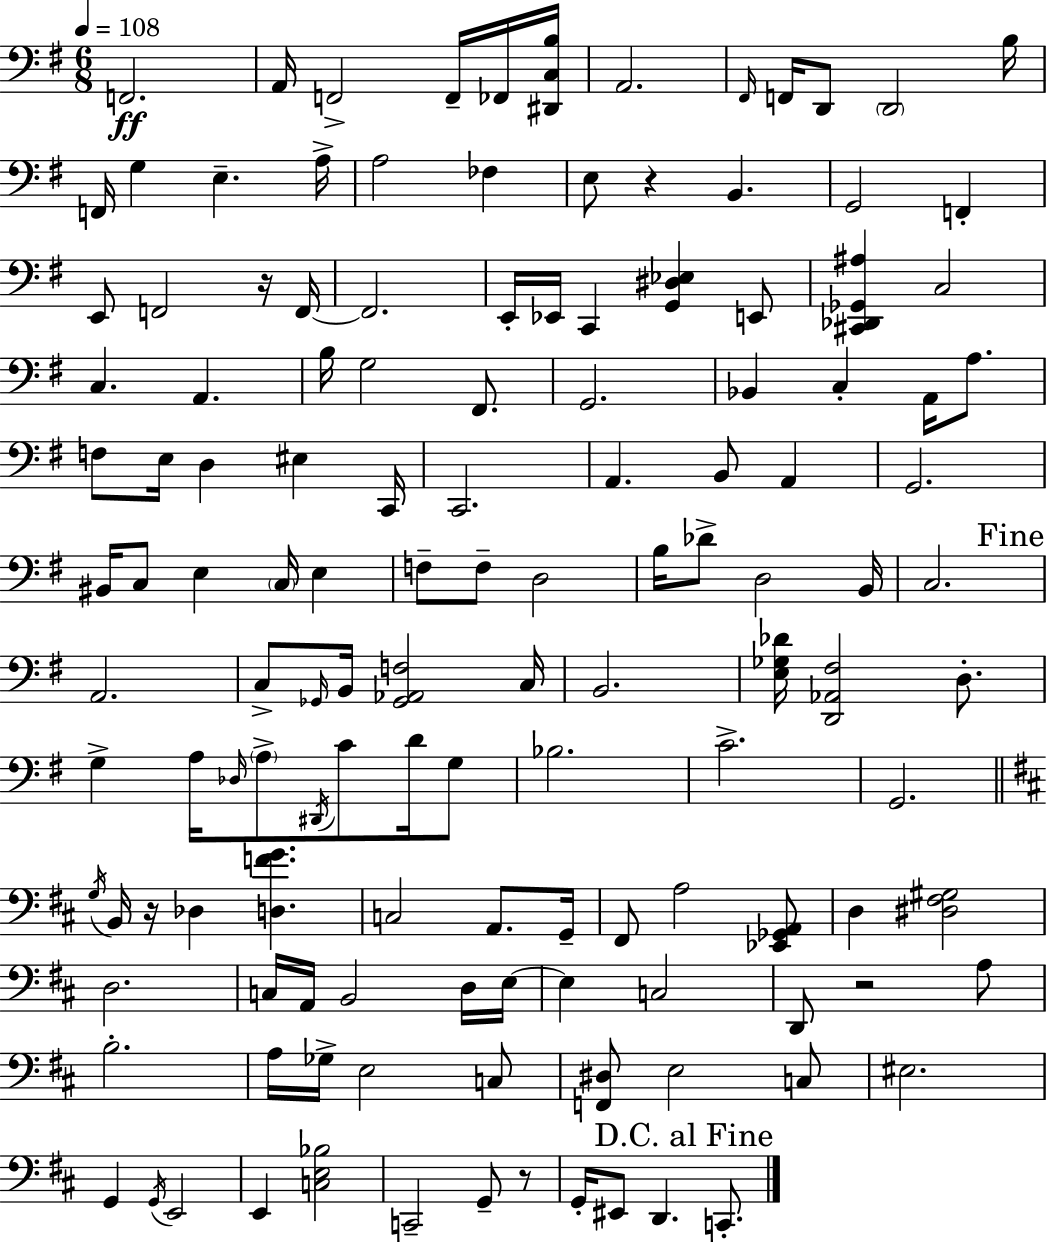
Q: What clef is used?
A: bass